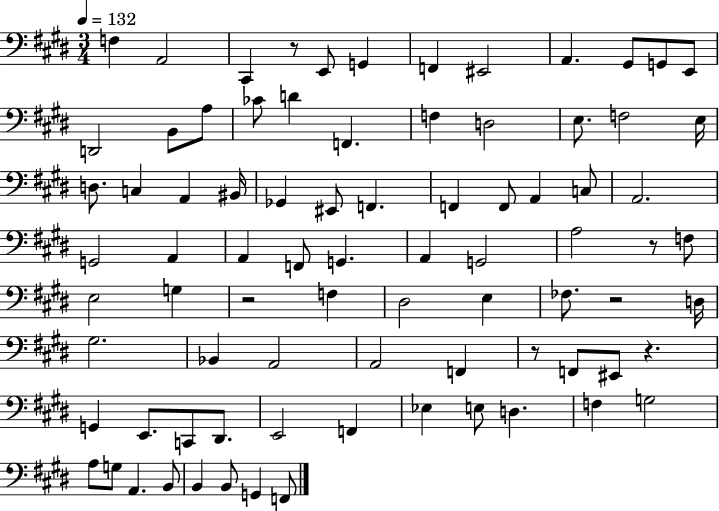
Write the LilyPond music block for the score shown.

{
  \clef bass
  \numericTimeSignature
  \time 3/4
  \key e \major
  \tempo 4 = 132
  f4 a,2 | cis,4 r8 e,8 g,4 | f,4 eis,2 | a,4. gis,8 g,8 e,8 | \break d,2 b,8 a8 | ces'8 d'4 f,4. | f4 d2 | e8. f2 e16 | \break d8. c4 a,4 bis,16 | ges,4 eis,8 f,4. | f,4 f,8 a,4 c8 | a,2. | \break g,2 a,4 | a,4 f,8 g,4. | a,4 g,2 | a2 r8 f8 | \break e2 g4 | r2 f4 | dis2 e4 | fes8. r2 d16 | \break gis2. | bes,4 a,2 | a,2 f,4 | r8 f,8 eis,8 r4. | \break g,4 e,8. c,8 dis,8. | e,2 f,4 | ees4 e8 d4. | f4 g2 | \break a8 g8 a,4. b,8 | b,4 b,8 g,4 f,8 | \bar "|."
}